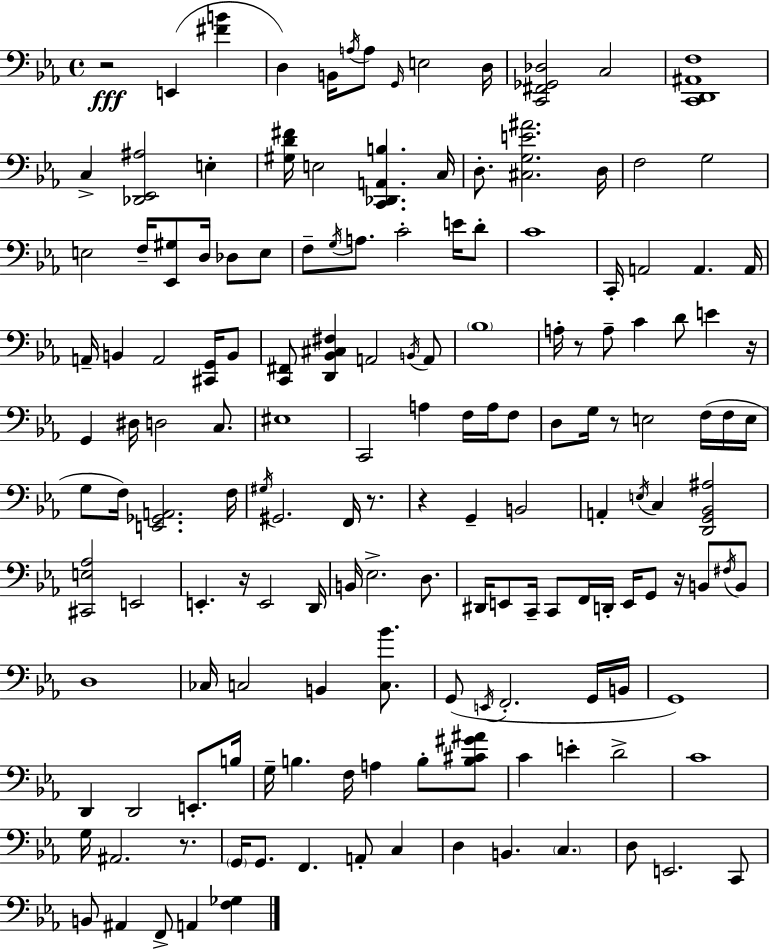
R/h E2/q [F#4,B4]/q D3/q B2/s {A3/s} A3/e {G2/s} E3/h D3/s [C2,F#2,Gb2,Db3]/h C3/h [C2,D2,A#2,F3]/w C3/q [Db2,Eb2,A#3]/h E3/q [G#3,D4,F#4]/s E3/h [C2,Db2,A2,B3]/q. C3/s D3/e. [C#3,G3,E4,A#4]/h. D3/s F3/h G3/h E3/h F3/s [Eb2,G#3]/e D3/s Db3/e E3/e F3/e {G3/s} A3/e. C4/h E4/s D4/e C4/w C2/s A2/h A2/q. A2/s A2/s B2/q A2/h [C#2,G2]/s B2/e [C2,F#2]/e [D2,Bb2,C#3,F#3]/q A2/h {B2/s} A2/e Bb3/w A3/s R/e A3/e C4/q D4/e E4/q R/s G2/q D#3/s D3/h C3/e. E#3/w C2/h A3/q F3/s A3/s F3/e D3/e G3/s R/e E3/h F3/s F3/s E3/s G3/e F3/s [E2,Gb2,A2]/h. F3/s {G#3/s} G#2/h. F2/s R/e. R/q G2/q B2/h A2/q {E3/s} C3/q [D2,G2,Bb2,A#3]/h [C#2,E3,Ab3]/h E2/h E2/q. R/s E2/h D2/s B2/s Eb3/h. D3/e. D#2/s E2/e C2/s C2/e F2/s D2/s E2/s G2/e R/s B2/e {F#3/s} B2/e D3/w Cb3/s C3/h B2/q [C3,Bb4]/e. G2/e {E2/s} F2/h. G2/s B2/s G2/w D2/q D2/h E2/e. B3/s G3/s B3/q. F3/s A3/q B3/e [B3,C#4,G#4,A#4]/e C4/q E4/q D4/h C4/w G3/s A#2/h. R/e. G2/s G2/e. F2/q. A2/e C3/q D3/q B2/q. C3/q. D3/e E2/h. C2/e B2/e A#2/q F2/e A2/q [F3,Gb3]/q